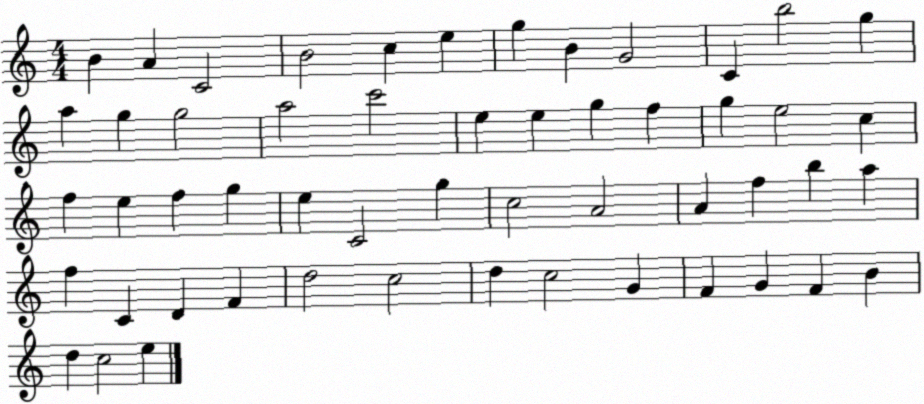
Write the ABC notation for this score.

X:1
T:
M:4/4
L:1/8
K:C
B2 A2 C4 | B4 c2 e2 | g2 B2 G4 | C2 b4 g2 |
a2 g2 g4 | a4 c'4 | e2 e2 g2 f2 | g2 e4 c2 |
f2 e2 f2 g2 | e2 C4 g2 | c4 A4 | A2 f2 b2 a2 |
f2 C2 D2 F2 | d4 c4 | d2 c4 G2 | F2 G2 F2 B2 |
d2 c4 e2 |]